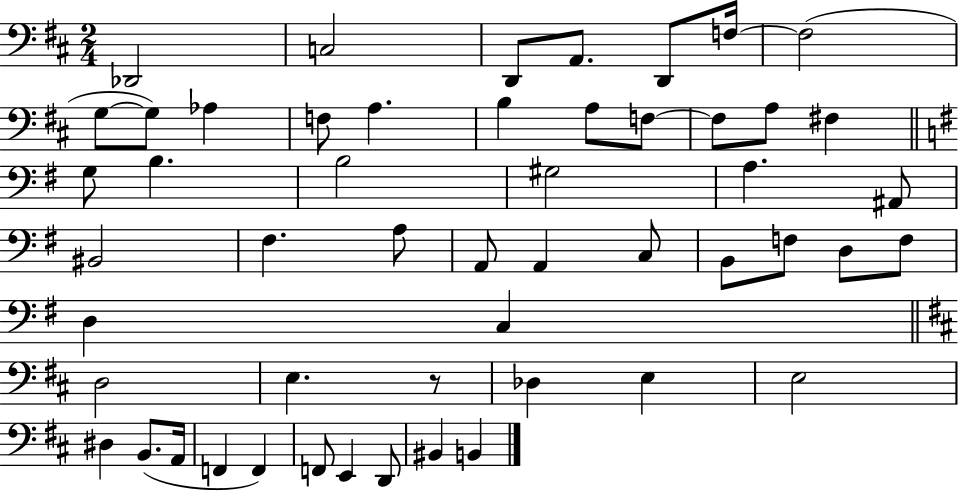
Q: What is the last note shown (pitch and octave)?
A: B2